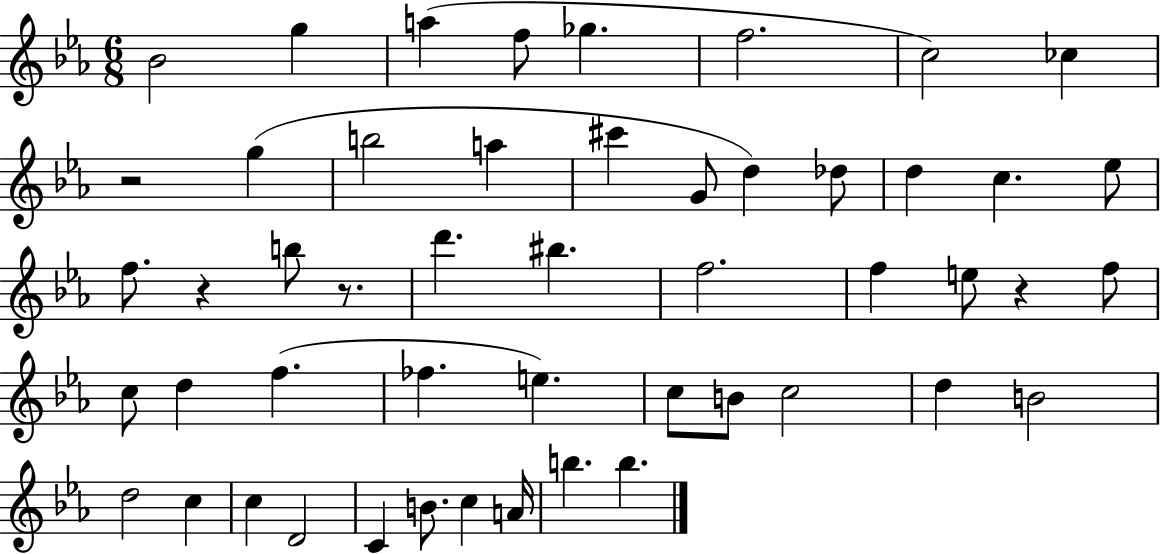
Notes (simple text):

Bb4/h G5/q A5/q F5/e Gb5/q. F5/h. C5/h Cb5/q R/h G5/q B5/h A5/q C#6/q G4/e D5/q Db5/e D5/q C5/q. Eb5/e F5/e. R/q B5/e R/e. D6/q. B#5/q. F5/h. F5/q E5/e R/q F5/e C5/e D5/q F5/q. Fb5/q. E5/q. C5/e B4/e C5/h D5/q B4/h D5/h C5/q C5/q D4/h C4/q B4/e. C5/q A4/s B5/q. B5/q.